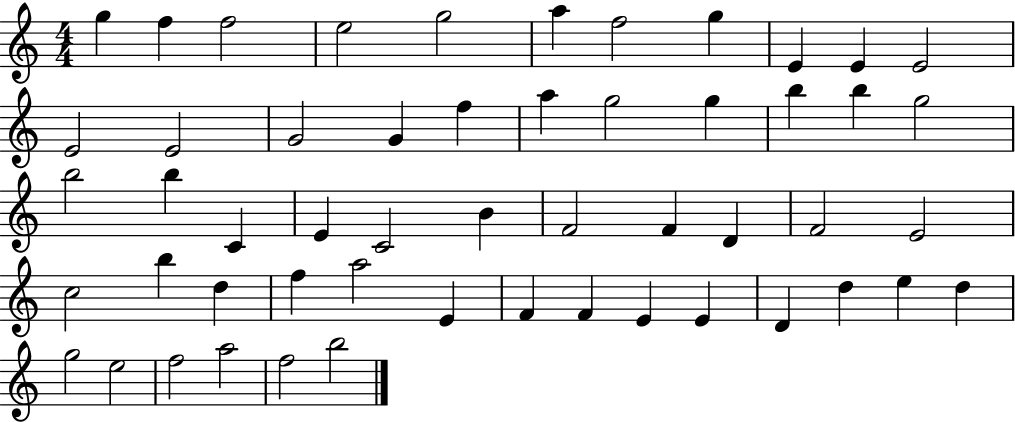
{
  \clef treble
  \numericTimeSignature
  \time 4/4
  \key c \major
  g''4 f''4 f''2 | e''2 g''2 | a''4 f''2 g''4 | e'4 e'4 e'2 | \break e'2 e'2 | g'2 g'4 f''4 | a''4 g''2 g''4 | b''4 b''4 g''2 | \break b''2 b''4 c'4 | e'4 c'2 b'4 | f'2 f'4 d'4 | f'2 e'2 | \break c''2 b''4 d''4 | f''4 a''2 e'4 | f'4 f'4 e'4 e'4 | d'4 d''4 e''4 d''4 | \break g''2 e''2 | f''2 a''2 | f''2 b''2 | \bar "|."
}